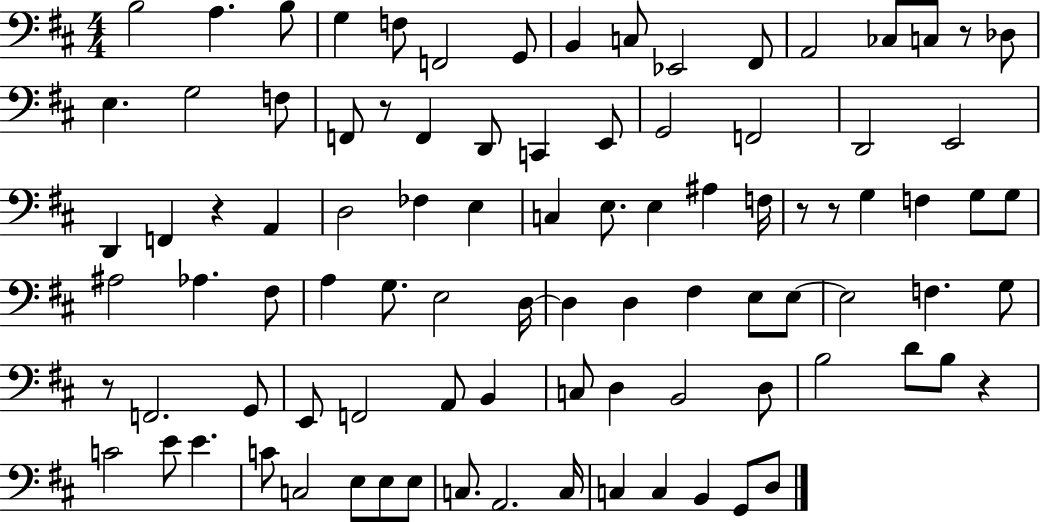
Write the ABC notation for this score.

X:1
T:
M:4/4
L:1/8
K:D clef=bass
B,4 A,3 B, | G,2 =F, =F,,4 G,, | B,,2 =C, _E,,4 F,, | A,,4 _C, =C, z _D, |
E,3 G,4 =F, | =F,, z =F,,2 D,, =C,,2 E,, | G,,4 =F,,4 | D,,4 E,,4 |
D,,2 =F,,2 z2 A,,2 | D,4 _F,2 E,2 | =C,2 E,3/2 E,2 ^A,2 =F,/2 | z z G,2 =F,2 G, G, |
^A,4 _A,3 F, | A,2 G,3/2 E,4 D,/2- | D,2 D,2 F,2 E, E,- | E,4 =F,3 G, |
z =F,,6 G,, | E,, =F,,4 A,, B,,2 | =C, D,2 B,,4 D, | B,4 D B, z2 |
=C4 E E3 | =C =C,4 E, E, E, | =C,3/2 A,,6 =C,/2 | =C,2 =C,2 B,,2 G,, D, |]